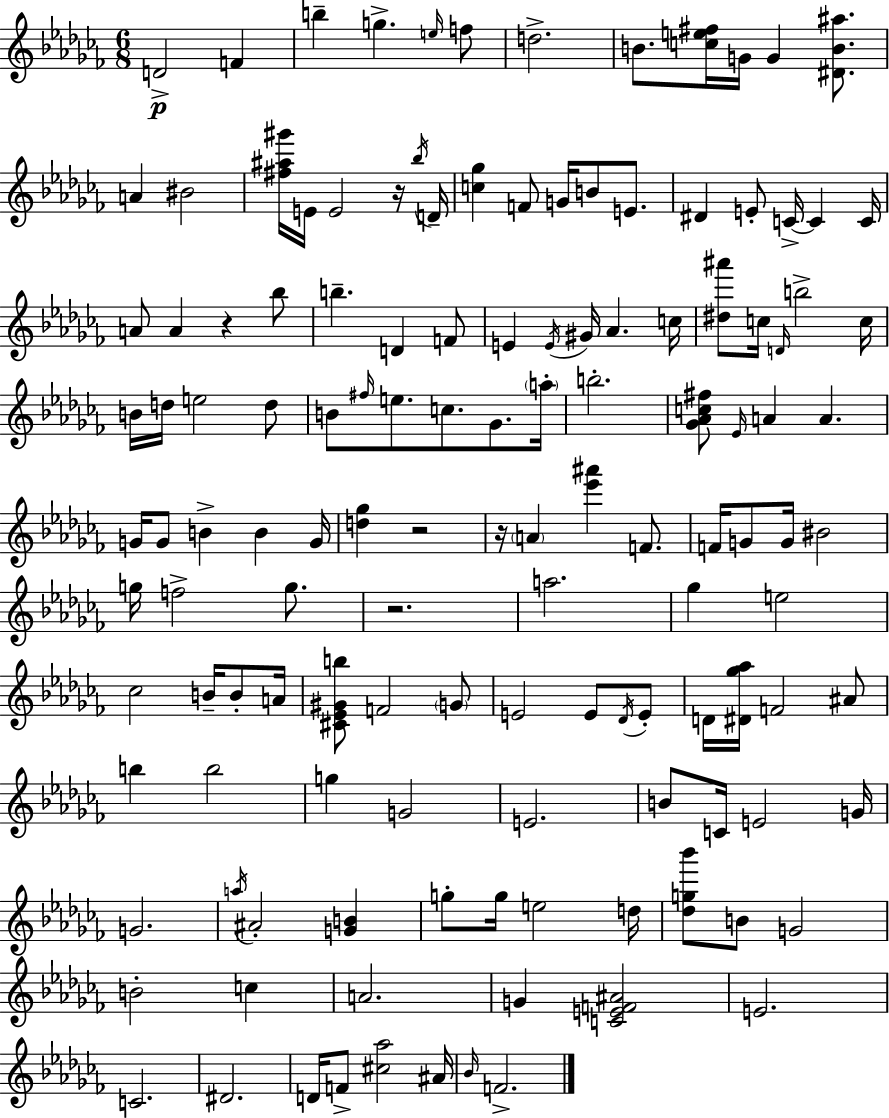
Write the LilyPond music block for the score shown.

{
  \clef treble
  \numericTimeSignature
  \time 6/8
  \key aes \minor
  d'2->\p f'4 | b''4-- g''4.-> \grace { e''16 } f''8 | d''2.-> | b'8. <c'' e'' fis''>16 g'16 g'4 <dis' b' ais''>8. | \break a'4 bis'2 | <fis'' ais'' gis'''>16 e'16 e'2 r16 \acciaccatura { bes''16 } d'16-- | <c'' ges''>4 f'8 g'16 b'8 e'8. | dis'4 e'8-. c'16->~ c'4 c'16 | \break a'8 a'4 r4 bes''8 | b''4.-- d'4 f'8 | e'4 \acciaccatura { e'16 } gis'16 aes'4. c''16 | <dis'' ais'''>8 c''16 \grace { d'16 } b''2-> c''16 | \break b'16 d''16 e''2 d''8 | b'8 \grace { fis''16 } e''8. c''8. ges'8. \parenthesize a''16-. | b''2.-. | <ges' aes' c'' fis''>8 \grace { ees'16 } a'4 a'4. | \break g'16 g'8 b'4-> b'4 g'16 | <d'' ges''>4 r2 | r16 \parenthesize a'4 <ees''' ais'''>4 f'8. | f'16 g'8 g'16 bis'2 | \break g''16 f''2-> g''8. | r2. | a''2. | ges''4 e''2 | \break ces''2 b'16-- b'8-. a'16 | <cis' ees' gis' b''>8 f'2 \parenthesize g'8 | e'2 e'8 \acciaccatura { des'16 } e'8-. | d'16 <dis' ges'' aes''>16 f'2 ais'8 | \break b''4 b''2 | g''4 g'2 | e'2. | b'8 c'16 e'2 g'16 | \break g'2. | \acciaccatura { a''16 } ais'2-. <g' b'>4 | g''8-. g''16 e''2 d''16 | <des'' g'' bes'''>8 b'8 g'2 | \break b'2-. c''4 | a'2. | g'4 <c' e' f' ais'>2 | e'2. | \break c'2. | dis'2. | d'16 f'8-> <cis'' aes''>2 ais'16 | \grace { bes'16 } f'2.-> | \break \bar "|."
}